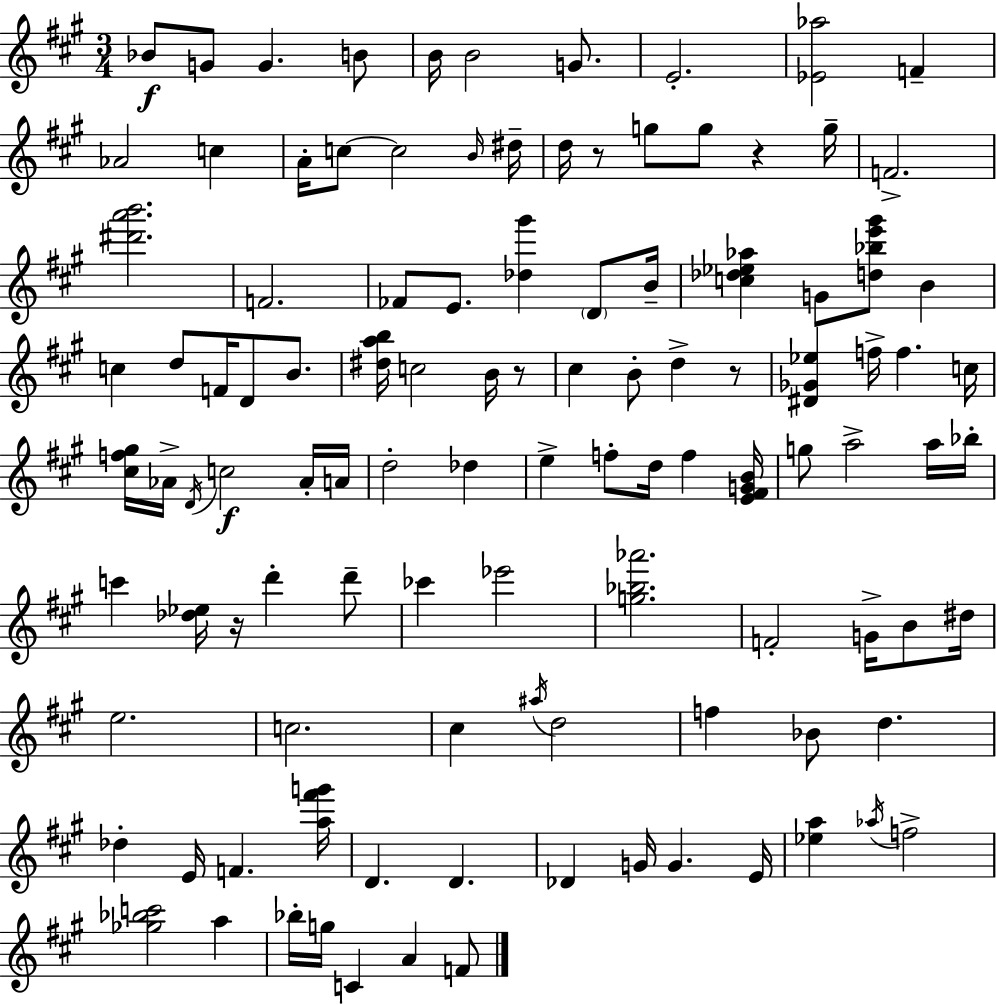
{
  \clef treble
  \numericTimeSignature
  \time 3/4
  \key a \major
  bes'8\f g'8 g'4. b'8 | b'16 b'2 g'8. | e'2.-. | <ees' aes''>2 f'4-- | \break aes'2 c''4 | a'16-. c''8~ c''2 \grace { b'16 } dis''16-- | d''16 r8 g''8 g''8 r4 g''16-- | f'2.-> | \break <dis''' a''' b'''>2. | f'2. | fes'8 e'8. <des'' gis'''>4 \parenthesize d'8 b'16-- | <c'' des'' ees'' aes''>4 g'8 <d'' bes'' e''' gis'''>8 b'4 | \break c''4 d''8 f'16 d'8 b'8. | <dis'' a'' b''>16 c''2 b'16 r8 | cis''4 b'8-. d''4-> r8 | <dis' ges' ees''>4 f''16-> f''4. c''16 | \break <cis'' f'' gis''>16 aes'16-> \acciaccatura { d'16 }\f c''2 aes'16-. a'16 | d''2-. des''4 | e''4-> f''8-. d''16 f''4 <e' fis' g' b'>16 | g''8 a''2-> a''16 bes''16-. | \break c'''4 <des'' ees''>16 r16 d'''4-. d'''8-- | ces'''4 ees'''2 | <g'' bes'' aes'''>2. | f'2-. g'16-> b'8 dis''16 | \break e''2. | c''2. | cis''4 \acciaccatura { ais''16 } d''2 | f''4 bes'8 d''4. | \break des''4-. e'16 f'4. <a'' fis''' g'''>16 | d'4. d'4. | des'4 g'16 g'4. e'16 | <ees'' a''>4 \acciaccatura { aes''16 } f''2-> | \break <ges'' bes'' c'''>2 a''4 | bes''16-. g''16 c'4 a'4 f'8 | \bar "|."
}